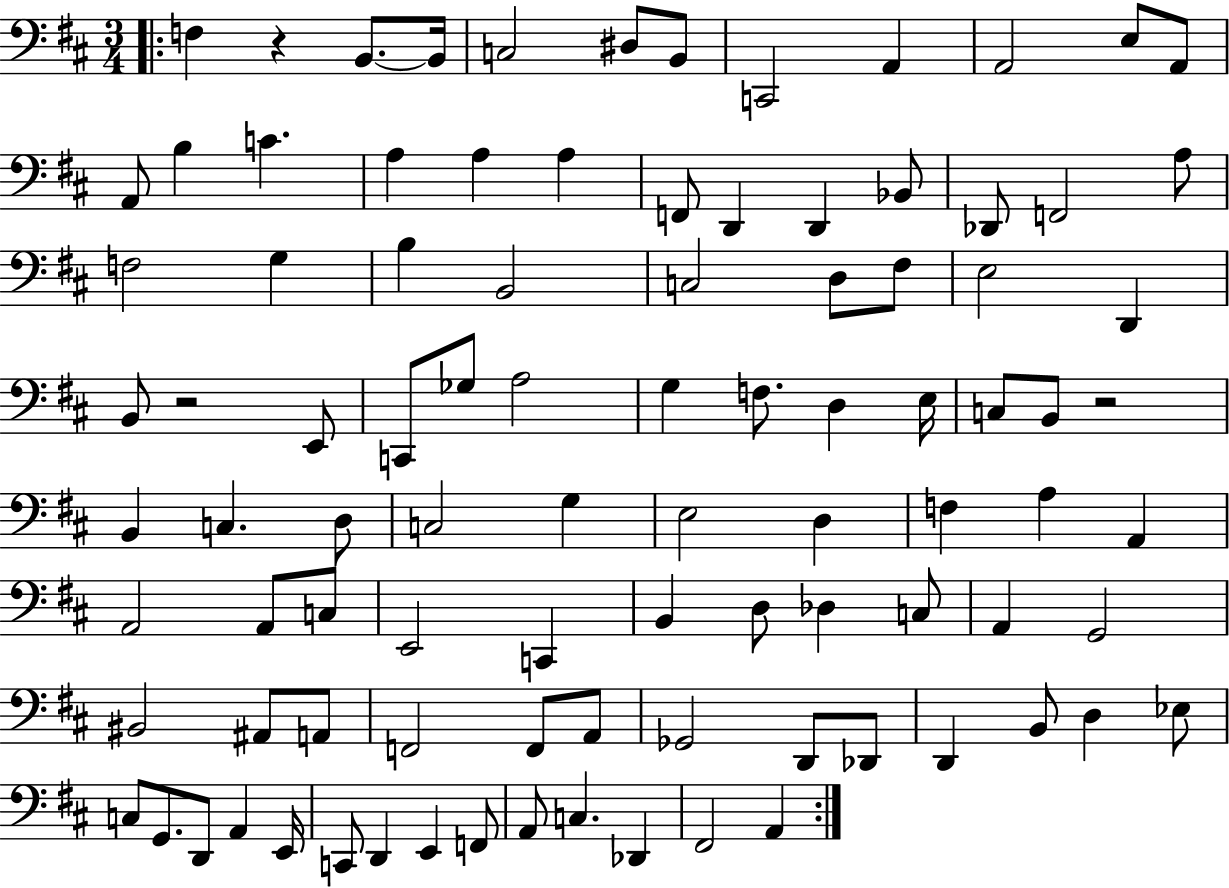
F3/q R/q B2/e. B2/s C3/h D#3/e B2/e C2/h A2/q A2/h E3/e A2/e A2/e B3/q C4/q. A3/q A3/q A3/q F2/e D2/q D2/q Bb2/e Db2/e F2/h A3/e F3/h G3/q B3/q B2/h C3/h D3/e F#3/e E3/h D2/q B2/e R/h E2/e C2/e Gb3/e A3/h G3/q F3/e. D3/q E3/s C3/e B2/e R/h B2/q C3/q. D3/e C3/h G3/q E3/h D3/q F3/q A3/q A2/q A2/h A2/e C3/e E2/h C2/q B2/q D3/e Db3/q C3/e A2/q G2/h B#2/h A#2/e A2/e F2/h F2/e A2/e Gb2/h D2/e Db2/e D2/q B2/e D3/q Eb3/e C3/e G2/e. D2/e A2/q E2/s C2/e D2/q E2/q F2/e A2/e C3/q. Db2/q F#2/h A2/q